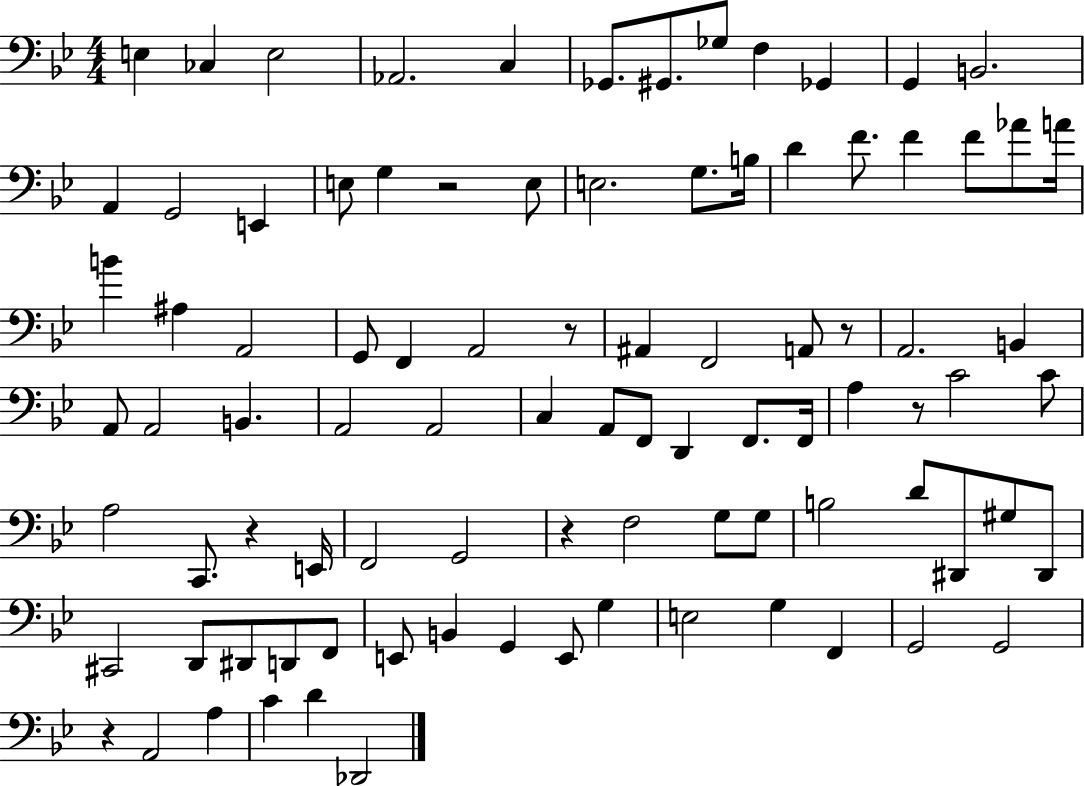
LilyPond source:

{
  \clef bass
  \numericTimeSignature
  \time 4/4
  \key bes \major
  e4 ces4 e2 | aes,2. c4 | ges,8. gis,8. ges8 f4 ges,4 | g,4 b,2. | \break a,4 g,2 e,4 | e8 g4 r2 e8 | e2. g8. b16 | d'4 f'8. f'4 f'8 aes'8 a'16 | \break b'4 ais4 a,2 | g,8 f,4 a,2 r8 | ais,4 f,2 a,8 r8 | a,2. b,4 | \break a,8 a,2 b,4. | a,2 a,2 | c4 a,8 f,8 d,4 f,8. f,16 | a4 r8 c'2 c'8 | \break a2 c,8. r4 e,16 | f,2 g,2 | r4 f2 g8 g8 | b2 d'8 dis,8 gis8 dis,8 | \break cis,2 d,8 dis,8 d,8 f,8 | e,8 b,4 g,4 e,8 g4 | e2 g4 f,4 | g,2 g,2 | \break r4 a,2 a4 | c'4 d'4 des,2 | \bar "|."
}